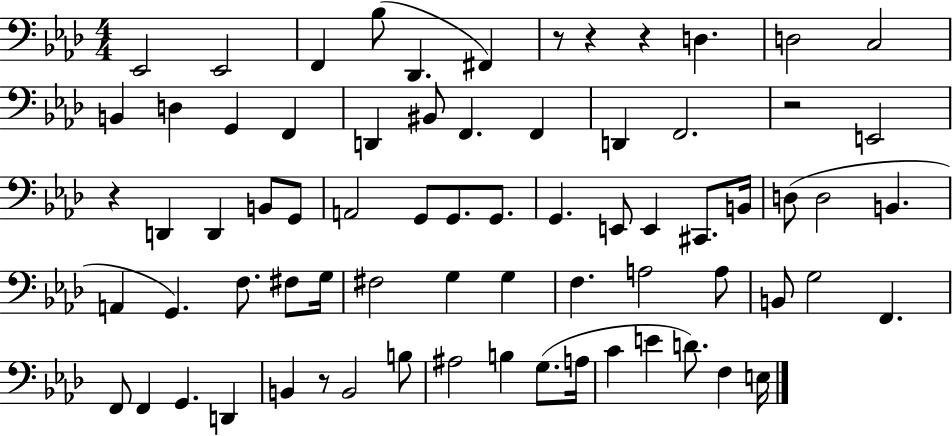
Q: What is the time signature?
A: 4/4